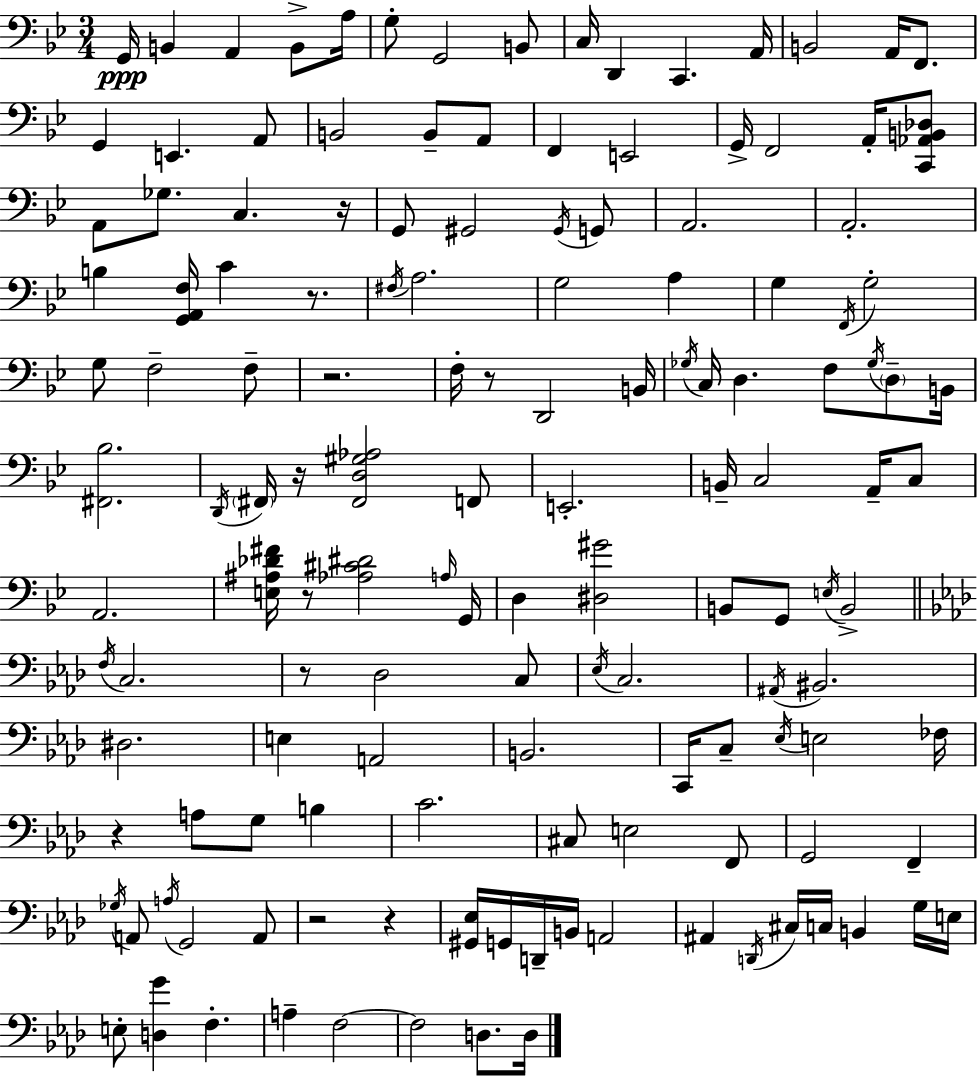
{
  \clef bass
  \numericTimeSignature
  \time 3/4
  \key bes \major
  g,16\ppp b,4 a,4 b,8-> a16 | g8-. g,2 b,8 | c16 d,4 c,4. a,16 | b,2 a,16 f,8. | \break g,4 e,4. a,8 | b,2 b,8-- a,8 | f,4 e,2 | g,16-> f,2 a,16-. <c, aes, b, des>8 | \break a,8 ges8. c4. r16 | g,8 gis,2 \acciaccatura { gis,16 } g,8 | a,2. | a,2.-. | \break b4 <g, a, f>16 c'4 r8. | \acciaccatura { fis16 } a2. | g2 a4 | g4 \acciaccatura { f,16 } g2-. | \break g8 f2-- f8-- | r2. | f16-. r8 d,2 b,16 | \acciaccatura { ges16 } c16 d4. f8 \acciaccatura { ges16 } \parenthesize d8-- b,16 | \break <fis, bes>2. | \acciaccatura { d,16 } \parenthesize fis,16 r16 <fis, d gis aes>2 f,8 | e,2.-. | b,16-- c2 a,16-- c8 | \break a,2. | <e ais des' fis'>16 r8 <aes cis' dis'>2 \grace { a16 } g,16 | d4 <dis gis'>2 | b,8 g,8 \acciaccatura { e16 } b,2-> | \break \bar "||" \break \key aes \major \acciaccatura { f16 } c2. | r8 des2 c8 | \acciaccatura { ees16 } c2. | \acciaccatura { ais,16 } bis,2. | \break dis2. | e4 a,2 | b,2. | c,16 c8-- \acciaccatura { ees16 } e2 fes16 | \break r4 a8 g8 b4 | c'2. | cis8 e2 f,8 | g,2 f,4-- | \break \acciaccatura { ges16 } a,8 \acciaccatura { a16 } g,2 a,8 | r2 r4 | <gis, ees>16 g,16 d,16-- b,16 a,2 | ais,4 \acciaccatura { d,16 } cis16 c16 b,4 g16 e16 | \break e8-. <d g'>4 f4.-. | a4-- f2~ | f2 d8. d16 | \bar "|."
}